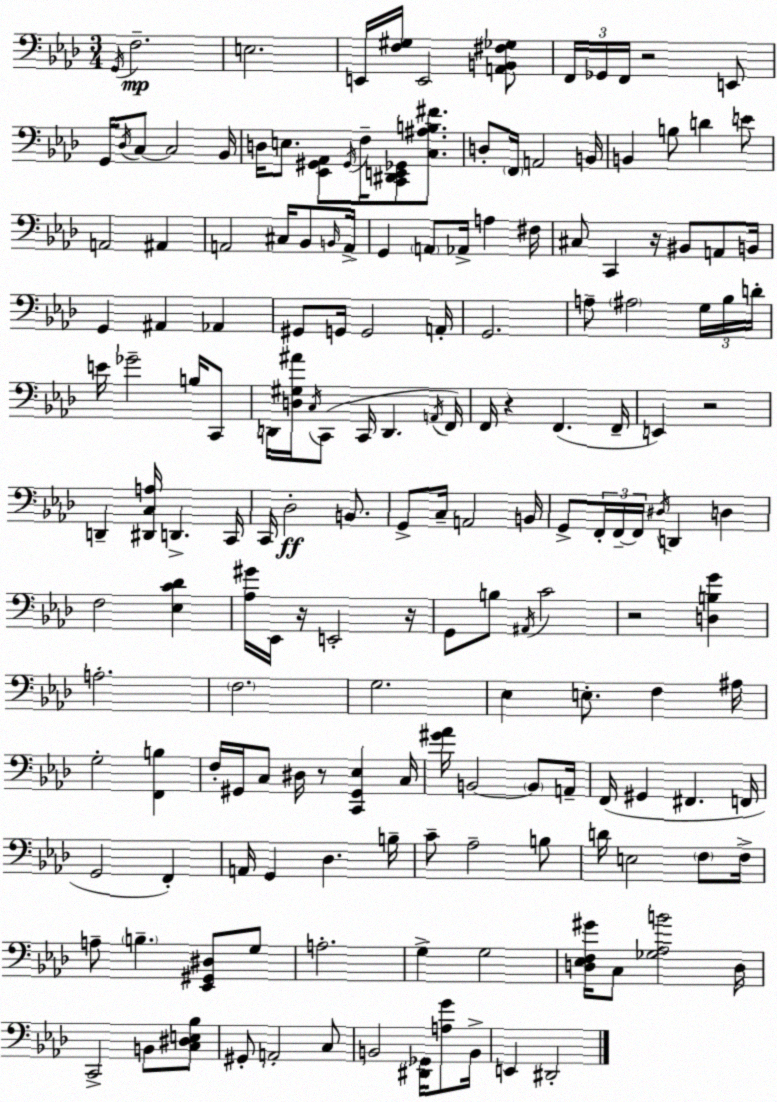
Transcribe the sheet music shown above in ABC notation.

X:1
T:
M:3/4
L:1/8
K:Fm clef=bass
{/G,,/2} !mp!!tenuto!F,6 | =E,6 | =E,,/2 [F,^G,]/2 =E,,4 [=A,,=B,,^F,_G,] | (3F,,/2 _G,,/2 F,,/2 z4 =E,, |
G,,/2 {/D,/2} C,- C,4 B,,/2 | =D,/2 =E,3/2 [_E,,^G,,A,,] {/^G,,/2} !tenuto!F,/2 [C,,^D,,=E,,_G,,] [C,^A,=B,^F]3/2 | .=D, F,,/2 =A,,4 =B,,/2 | =B,,2 =B, =D2 =E |
=A,,4 ^A,,2 | =A,,4 ^C,/2 B,, {=B,,/2} !accent!=A,,/2 | G,,2 =A,, !accent!_A,,/2 =A,2 ^F,/2 | ^C, =C,,2 z/2 ^B,, =A,, =B,,/2 |
G,,2 ^A,,2 _A,,2 | ^G,, =G,,/2 =G,,4 .=A,,/2 | G,,6 | !tenuto!=A, ^A,4 (3G,/2 B,/2 .=D/2 |
=E/2 !tenuto!_G4 =B,/2 C,, | =D,,/2 [=D,^G,^A]/2 {/C,/2} (C,, C,,/2 =D,,3 {/=A,,/2} F,,/2) | F,,/2 z2 (F,,3 !tenuto!F,,/2 | =E,,2) z4 |
!tenuto!=D,,2 [^D,,C,=A,]/2 !accent!=D,,3 C,,/2 | C,,/2 !ff!.D,4 =B,,3/2 | !accent!G,, !tenuto!C,/2 =A,,4 =B,,/2 | !accent!G,, (3.F,,/2 !tenuto!F,,/2- F,,/2 {/^D,/2} =D,,2 =D,2 |
F,4 [E,CD]2 | [A,^G]/2 E,,/2 z/2 .=E,,4 z/2 | G,, =B, {/^A,,/2} C4 | z4 [=D,=B,G]2 |
.=A,6 | F,6 | G,6 | E,2 .=E,3/2 F,2 ^A,/2 |
.G,4 [F,,=B,]2 | .F,/2 ^G,,/2 C, ^D,/2 z [C,,^G,,E,]2 C,/2 | [^GA]/2 =B,,4- =B,, !tenuto!=A,,/2 | (F,,/2 ^G,,2 ^F,,3 =F,,/2 |
G,,4 .F,,2) | =A,,/2 G,,2 D,3 !tenuto!=B,/2 | !tenuto!C !tenuto!A,4 =B, | =D/2 =E,4 F, !accent!F,/2 |
!tenuto!=A, !tenuto!=B,3 [E,,^G,,^D,] =G, | .=A,6 | !accent!G,2 G,4 | [=D,E,F,^G]/2 C, [_G,A,=B]4 =D,/2 |
!accent!C,,4 =B,, [C,^D,=E,_B,] | .^G,, .=A,,4 C, | =B,,4 [^D,,_G,,]/2 [=A,=G] !accent!=B,,/2 | =E,,2 .^D,,4 |]